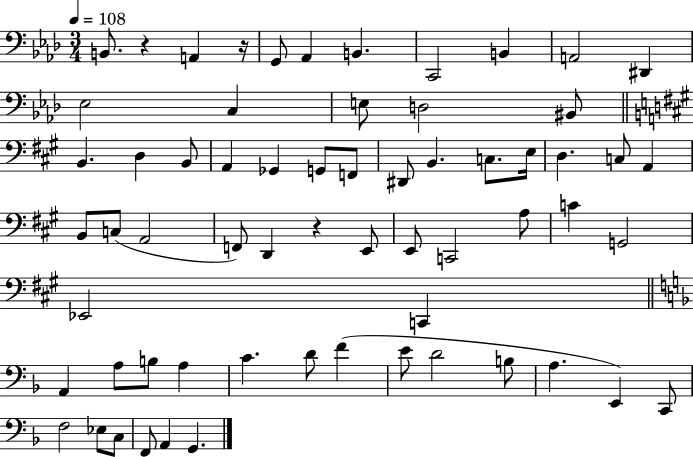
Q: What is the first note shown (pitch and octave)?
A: B2